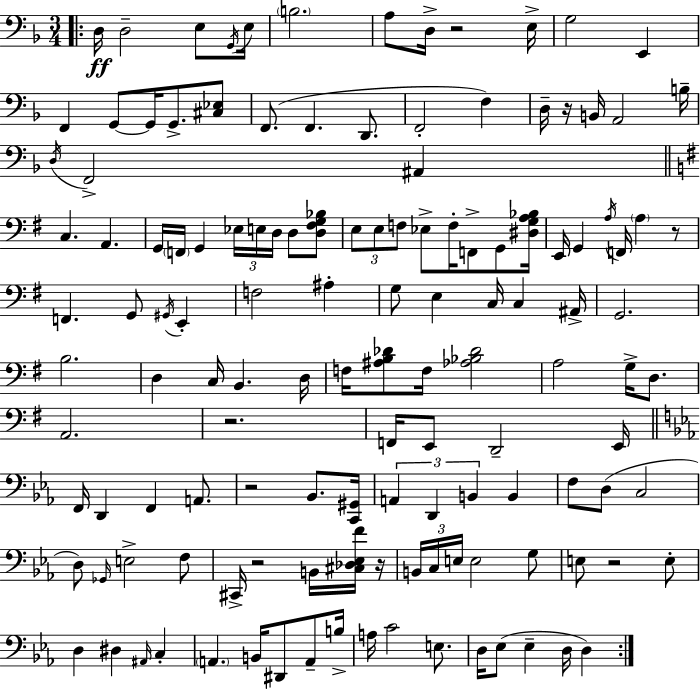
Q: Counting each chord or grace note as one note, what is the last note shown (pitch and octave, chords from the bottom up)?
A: D3